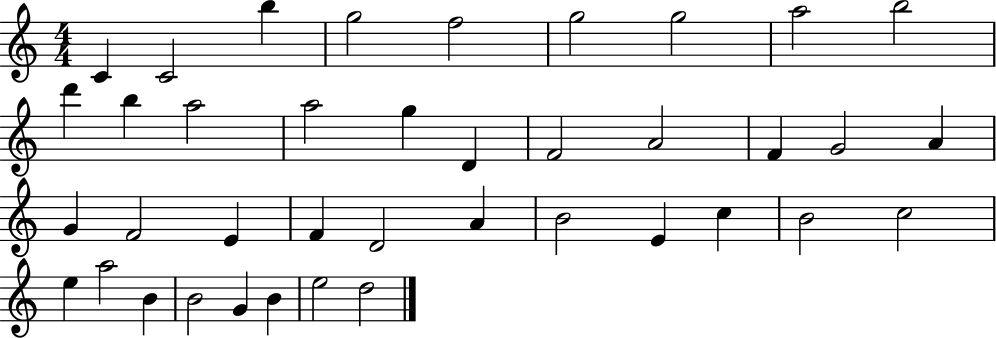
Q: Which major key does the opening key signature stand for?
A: C major